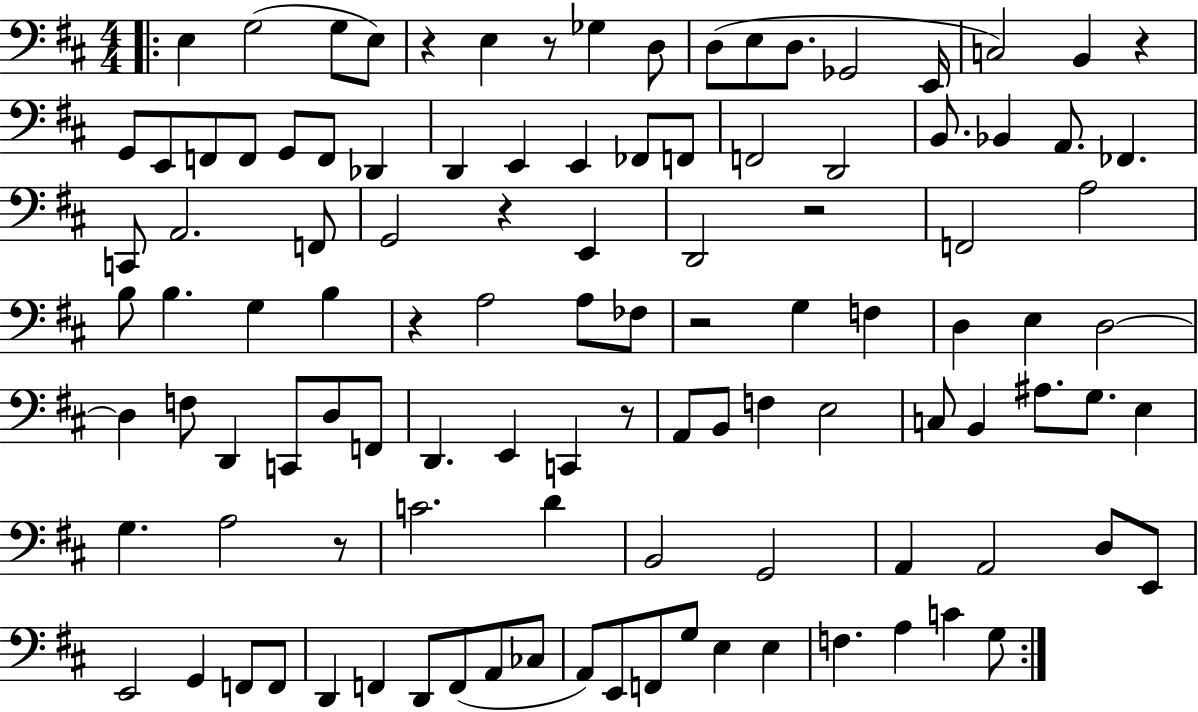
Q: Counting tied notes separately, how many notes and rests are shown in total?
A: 109